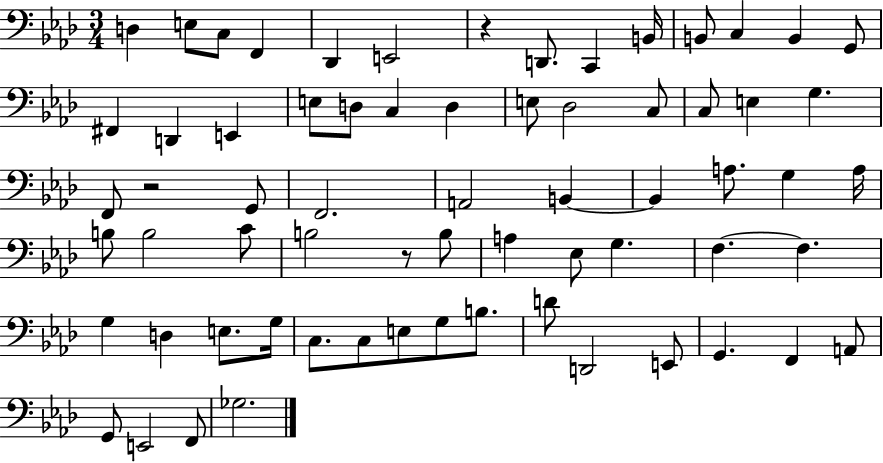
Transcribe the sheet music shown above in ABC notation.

X:1
T:
M:3/4
L:1/8
K:Ab clef=bass
=D,2 =E, C, F,,2 | D,,2 =E,,4 | z2 =D,,3/2 C,,2 =B,,/2 | =B,, C,2 =B,,2 G,, |
^F,,2 =D,,2 =E,,2 | =E, =D, C,2 =D,2 | =E, D,4 C, | C, =E,2 G,3 |
F,, z4 G,, | F,,6 | =A,,4 =B,,2- | =B,,2 =A,3/2 G,2 =A,/2 |
=B, =B,4 C | =B,4 z =B, | =A,2 E, G,3 | F,3- F,3 |
G,2 =D,2 =E,3/2 G,/2 | C,3/2 C, =E, G, =B,3/2 | =D =D,,4 =E,, | G,,3 F,,2 =A,, |
G,, =E,,4 F,, | _G,6 |]